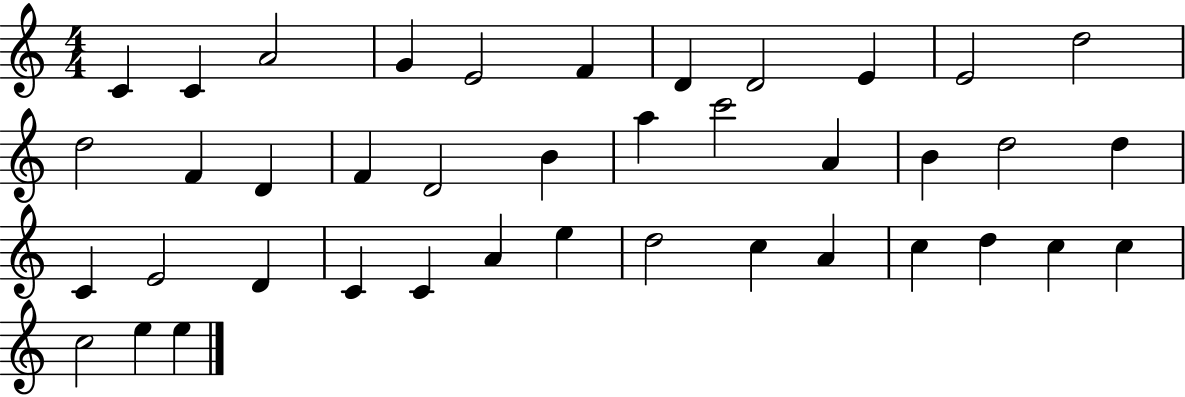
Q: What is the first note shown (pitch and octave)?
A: C4